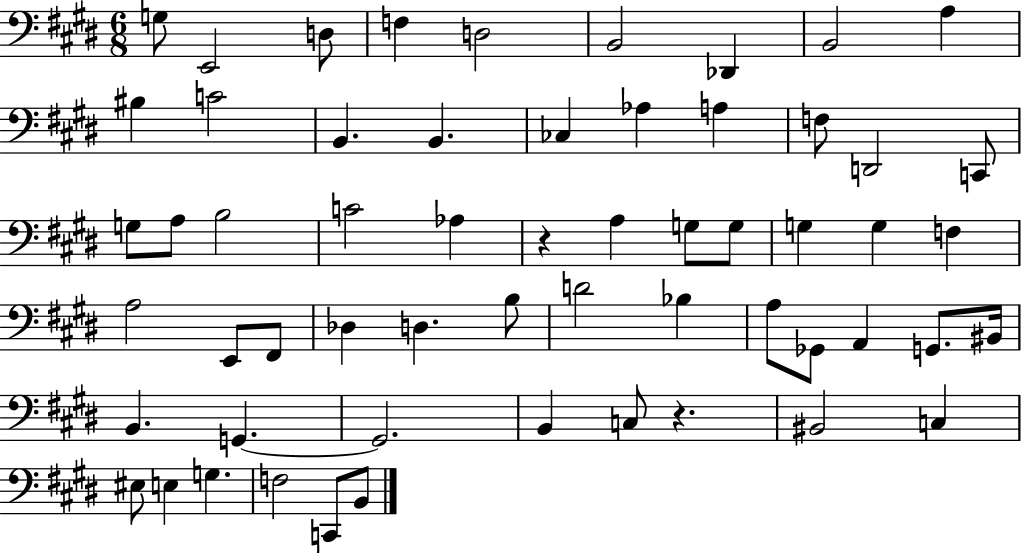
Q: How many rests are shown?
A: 2